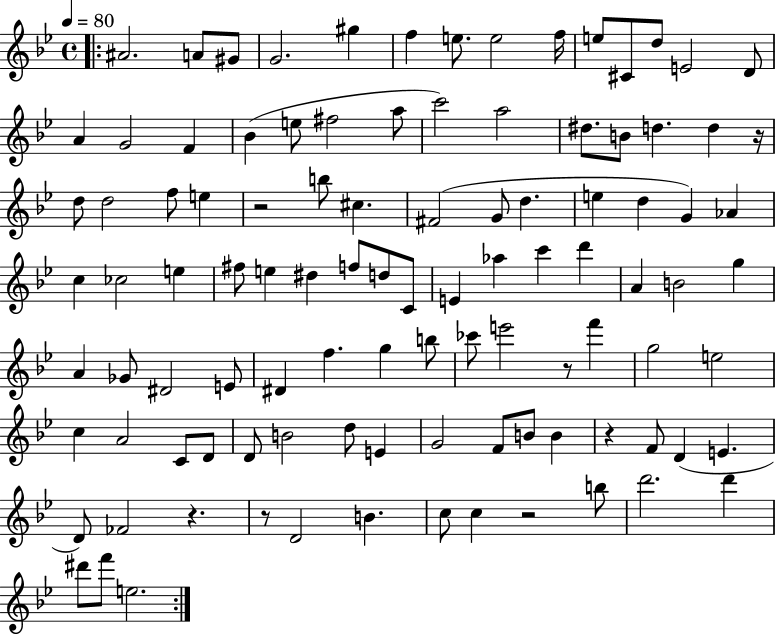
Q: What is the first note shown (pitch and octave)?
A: A#4